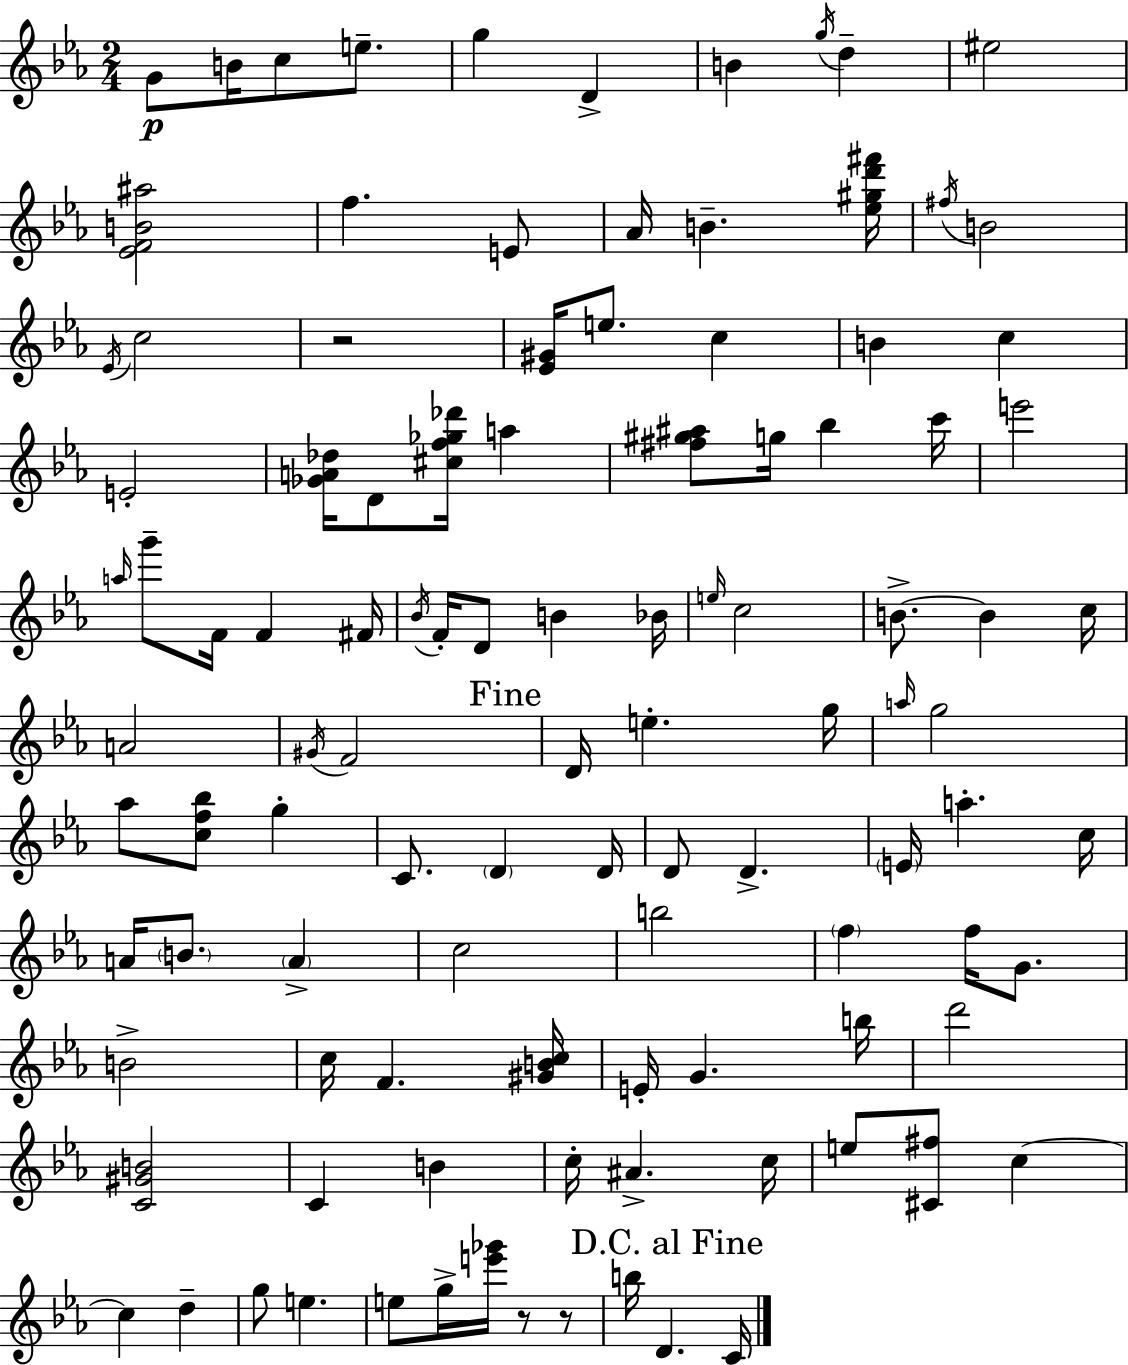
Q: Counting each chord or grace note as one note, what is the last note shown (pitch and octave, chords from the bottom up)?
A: C4